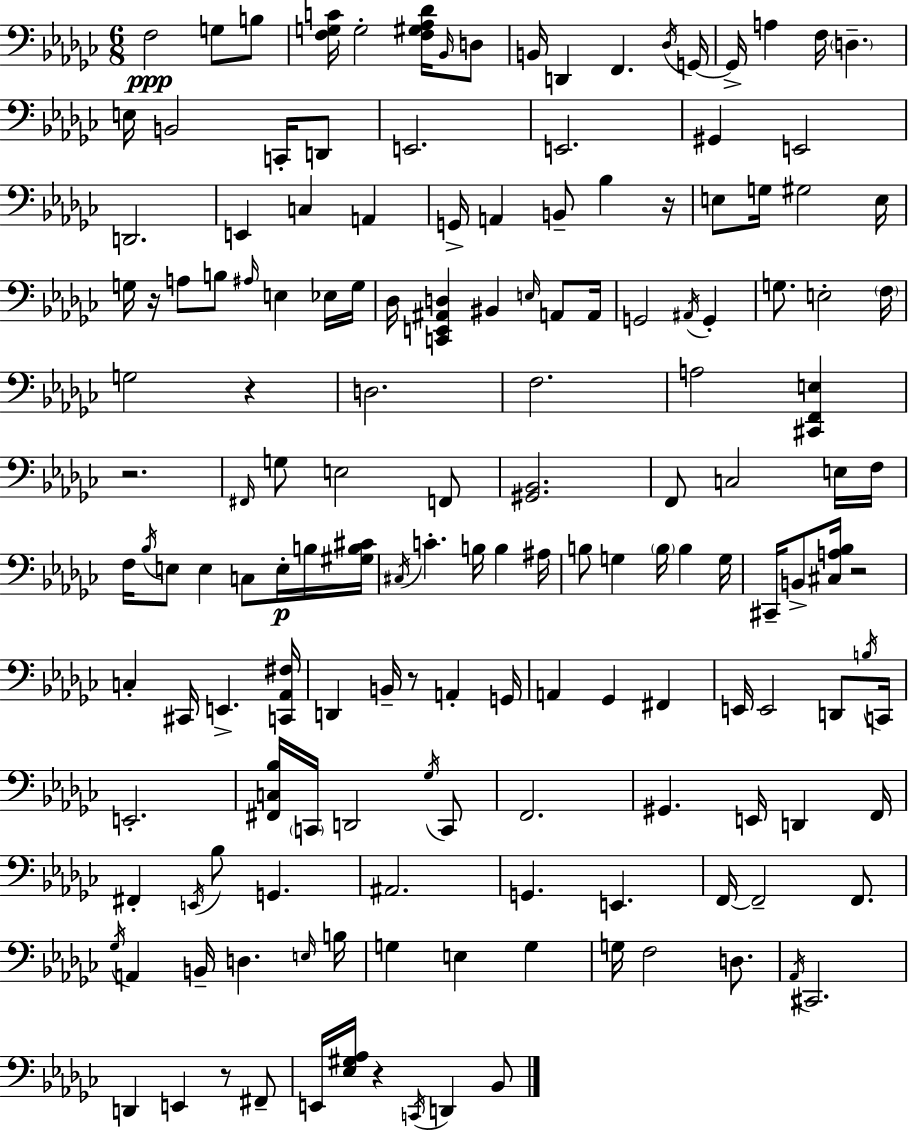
{
  \clef bass
  \numericTimeSignature
  \time 6/8
  \key ees \minor
  f2\ppp g8 b8 | <f g c'>16 g2-. <f gis aes des'>16 \grace { bes,16 } d8 | b,16 d,4 f,4. \acciaccatura { des16 } g,16~ | g,16-> a4 f16 \parenthesize d4.-- | \break e16 b,2 c,16-. d,8 | e,2. | e,2. | gis,4 e,2 | \break d,2. | e,4 c4 a,4 | g,16-> a,4 b,8-- bes4 r16 | e8 g16 gis2 e16 | \break g16 r16 a8 b8 \grace { ais16 } e4 ees16 g16 | des16 <c, e, ais, d>4 bis,4 \grace { e16 } a,8 a,16 | g,2 \acciaccatura { ais,16 } g,4-. | g8. e2-. \parenthesize f16 | \break g2 r4 | d2. | f2. | a2 <cis, f, e>4 | \break r2. | \grace { fis,16 } g8 e2 f,8 | <gis, bes,>2. | f,8 c2 e16 f16 | \break f16 \acciaccatura { bes16 } e8 e4 c8 e16-.\p b16 <gis b cis'>16 | \acciaccatura { cis16 } c'4.-. b16 b4 ais16 | b8 g4 \parenthesize b16 b4 g16 | cis,16-- b,8-> <cis a bes>16 r2 | \break c4-. cis,16 e,4.-> <c, aes, fis>16 | d,4 b,16-- r8 a,4-. g,16 | a,4 ges,4 fis,4 | e,16 e,2 d,8 \acciaccatura { b16 } c,16 | \break e,2.-. | <fis, c bes>16 \parenthesize c,16 d,2 \acciaccatura { ges16 } c,8 | f,2. | gis,4. e,16 d,4 f,16 | \break fis,4-. \acciaccatura { e,16 } bes8 g,4. | ais,2. | g,4. e,4. | f,16~ f,2-- f,8. | \break \acciaccatura { ges16 } a,4 b,16-- d4. \grace { e16 } b16 | g4 e4 g4 | g16 f2 d8. | \acciaccatura { aes,16 } cis,2. | \break d,4 e,4 r8 fis,8-- | e,16 <ees gis aes>16 r4 \acciaccatura { c,16 } d,4 bes,8 | \bar "|."
}